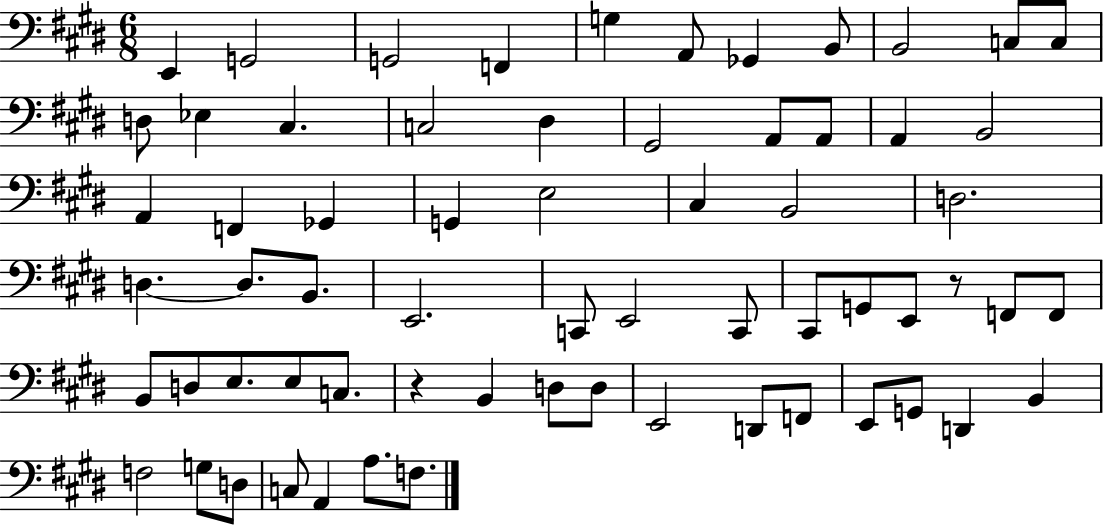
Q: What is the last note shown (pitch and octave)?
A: F3